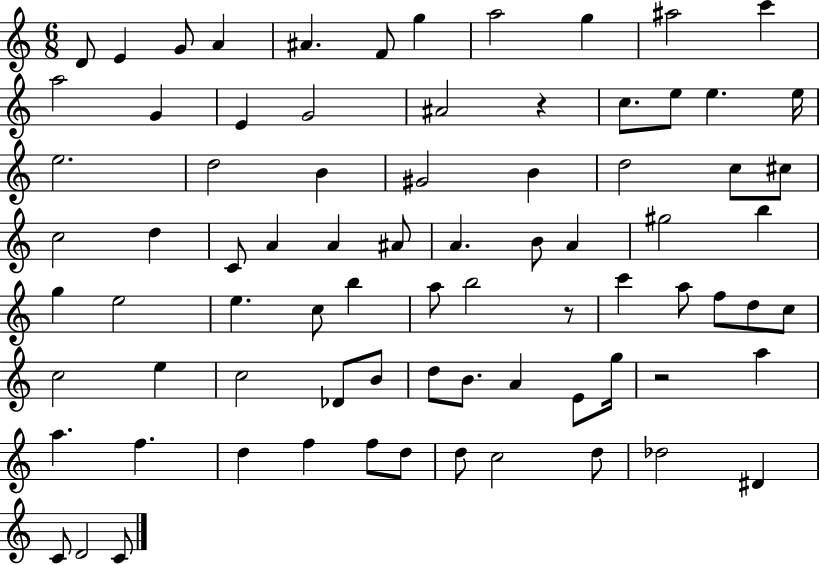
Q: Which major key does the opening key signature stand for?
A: C major